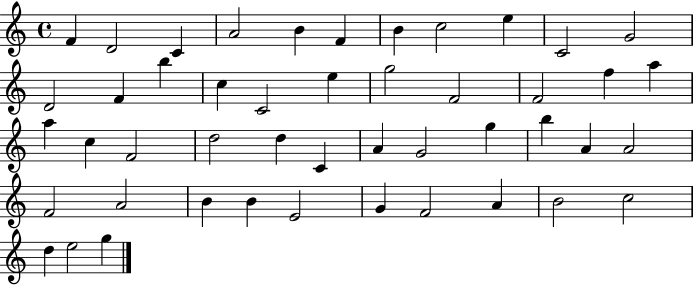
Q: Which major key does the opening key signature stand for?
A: C major